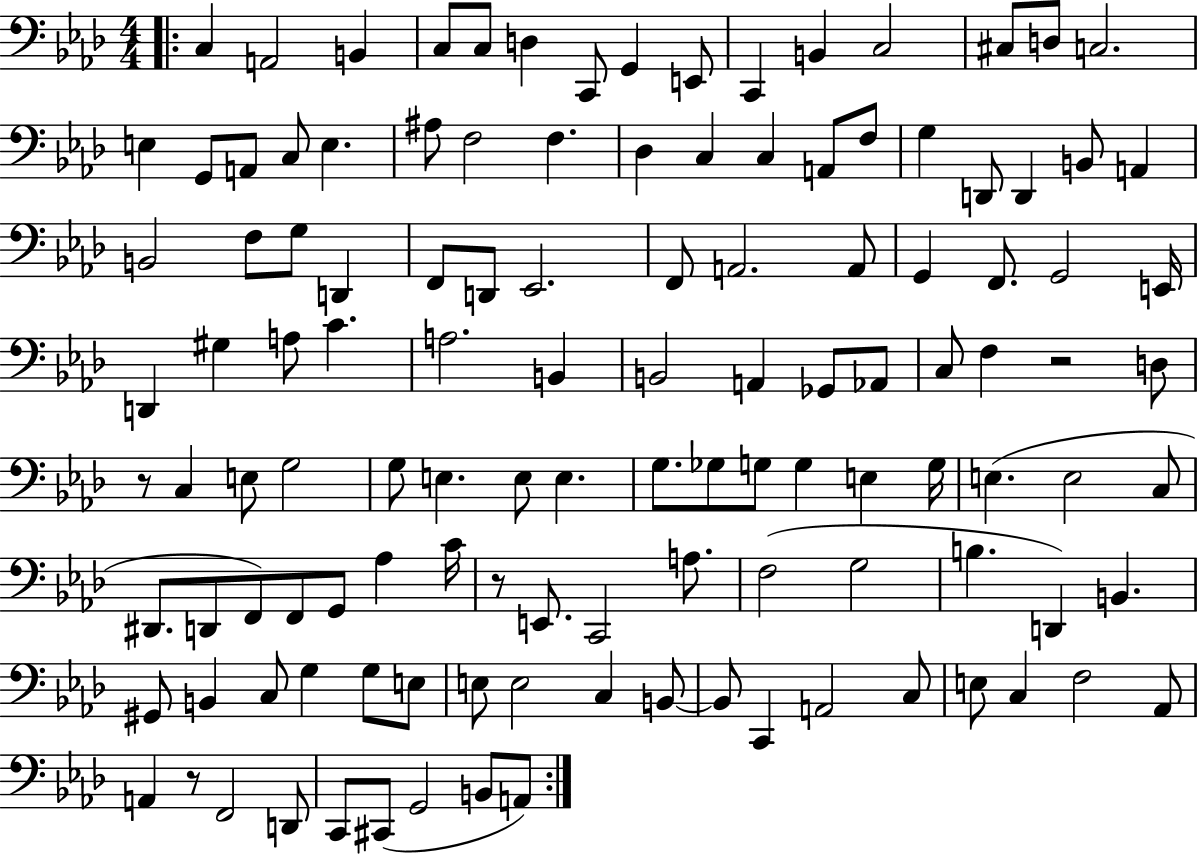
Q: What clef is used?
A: bass